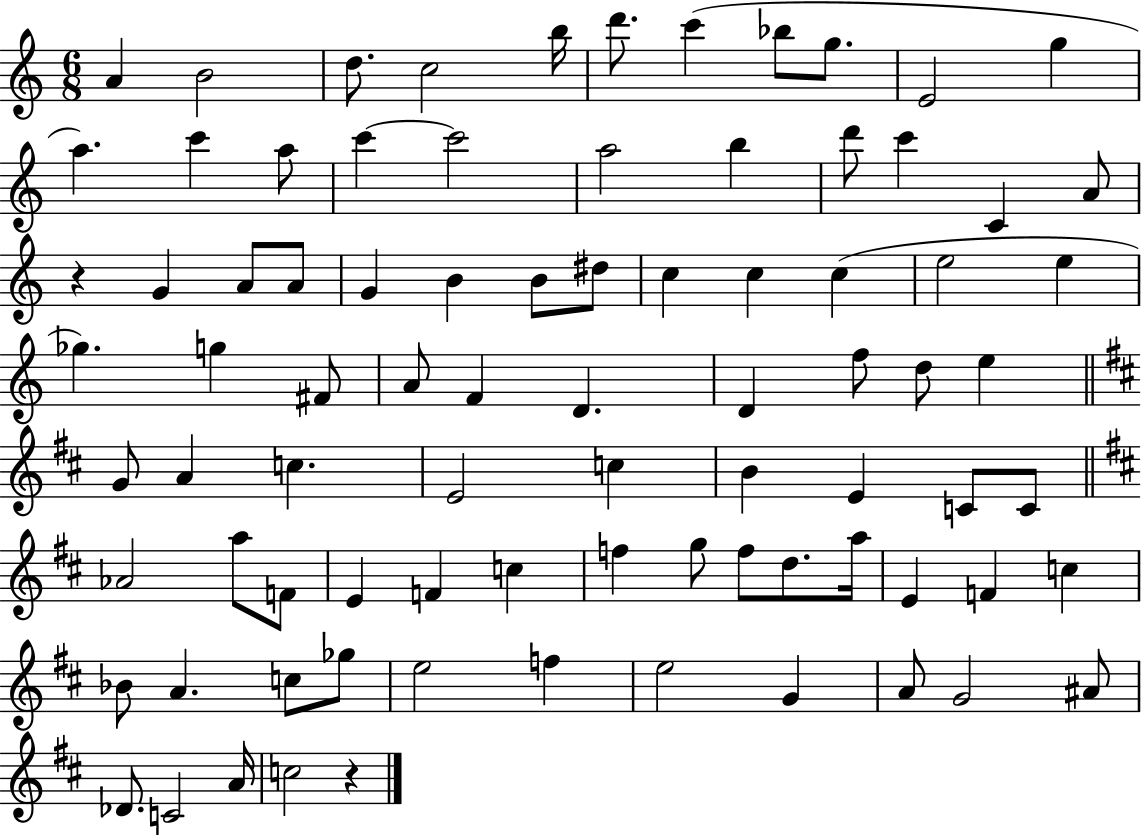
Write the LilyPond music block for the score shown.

{
  \clef treble
  \numericTimeSignature
  \time 6/8
  \key c \major
  a'4 b'2 | d''8. c''2 b''16 | d'''8. c'''4( bes''8 g''8. | e'2 g''4 | \break a''4.) c'''4 a''8 | c'''4~ c'''2 | a''2 b''4 | d'''8 c'''4 c'4 a'8 | \break r4 g'4 a'8 a'8 | g'4 b'4 b'8 dis''8 | c''4 c''4 c''4( | e''2 e''4 | \break ges''4.) g''4 fis'8 | a'8 f'4 d'4. | d'4 f''8 d''8 e''4 | \bar "||" \break \key d \major g'8 a'4 c''4. | e'2 c''4 | b'4 e'4 c'8 c'8 | \bar "||" \break \key d \major aes'2 a''8 f'8 | e'4 f'4 c''4 | f''4 g''8 f''8 d''8. a''16 | e'4 f'4 c''4 | \break bes'8 a'4. c''8 ges''8 | e''2 f''4 | e''2 g'4 | a'8 g'2 ais'8 | \break des'8. c'2 a'16 | c''2 r4 | \bar "|."
}